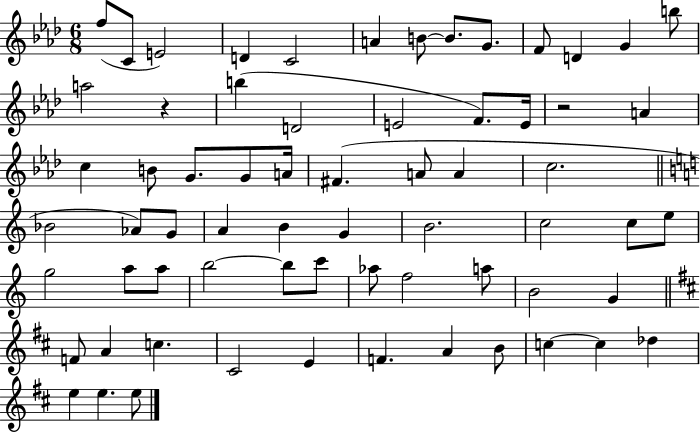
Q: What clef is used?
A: treble